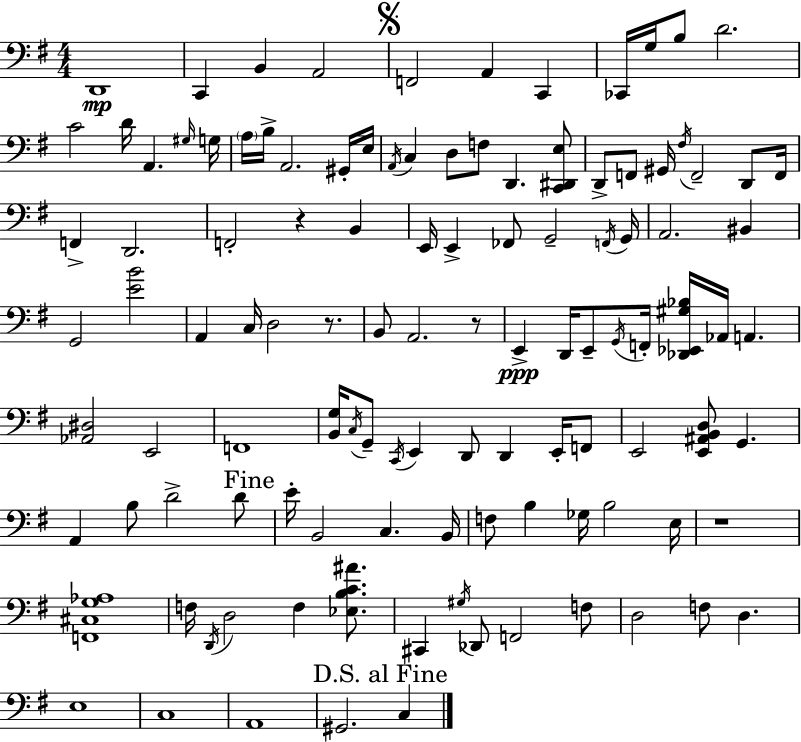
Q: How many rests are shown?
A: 4